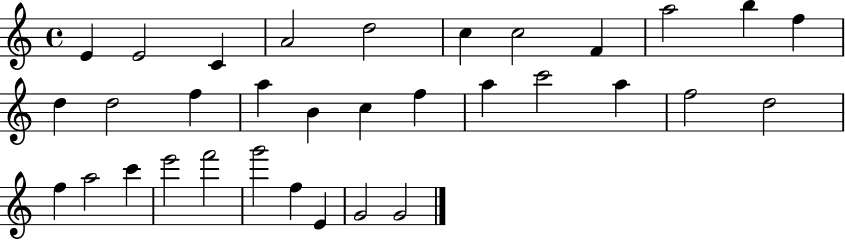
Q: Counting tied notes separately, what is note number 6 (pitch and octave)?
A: C5